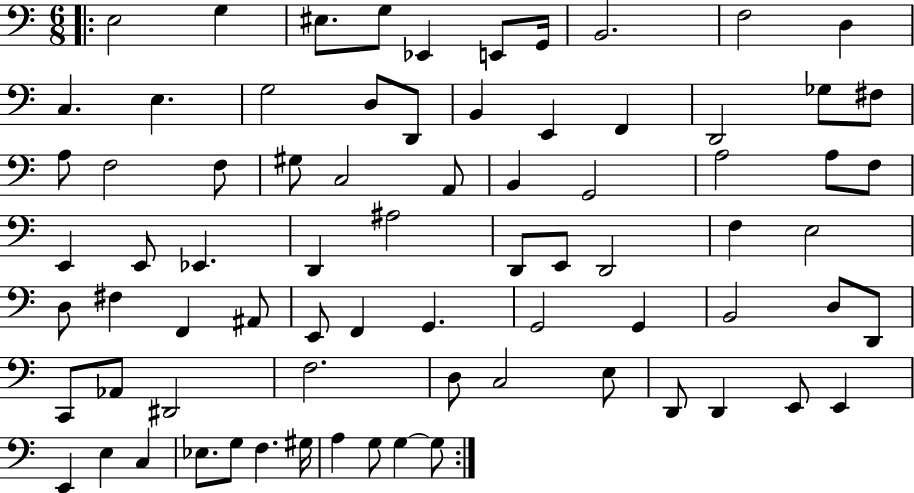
X:1
T:
M:6/8
L:1/8
K:C clef=bass
|: E,4 G,2 | ^E,3/2 G, _E,,2 =E,, G,,/2 | B,,6 | F,4 D,2 |
C,3 E,3 | G,4 D, D,, | B,,2 E,,2 F,,2 | D,,4 _G, ^F, |
A, F,4 F, | ^G, C,4 A,, | B,,2 G,,4 | A,4 A, F, |
E,,2 E,, _E,,3 | D,,2 ^A,4 | D,, E,, D,,4 | F,2 E,4 |
D, ^F,2 =F,,2 ^A,, | E,, F,,2 G,,3 | G,,4 G,,2 | B,,4 D, D,, |
C,, _A,, ^D,,4 | F,6 | D, C,4 E, | D,, D,,2 E,, E,,2 |
E,,2 E,2 C,2 | _E,3/2 G, F,3 ^G,/2 | A,2 G, G,2- G, :|